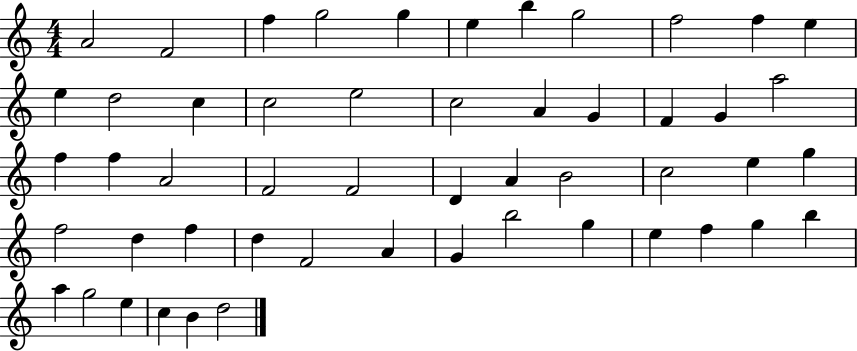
A4/h F4/h F5/q G5/h G5/q E5/q B5/q G5/h F5/h F5/q E5/q E5/q D5/h C5/q C5/h E5/h C5/h A4/q G4/q F4/q G4/q A5/h F5/q F5/q A4/h F4/h F4/h D4/q A4/q B4/h C5/h E5/q G5/q F5/h D5/q F5/q D5/q F4/h A4/q G4/q B5/h G5/q E5/q F5/q G5/q B5/q A5/q G5/h E5/q C5/q B4/q D5/h